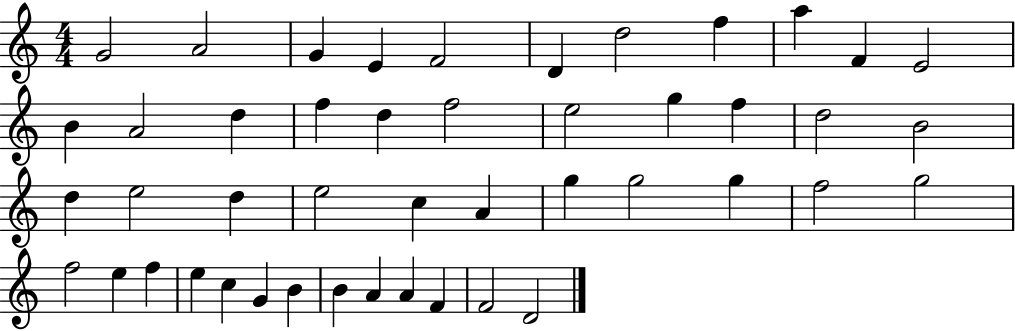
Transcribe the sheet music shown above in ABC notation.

X:1
T:
M:4/4
L:1/8
K:C
G4 A4 | G2 E2 F4 | D2 d4 f2 | a2 F2 E4 |
B2 A4 d2 | f2 d2 f4 | e4 g2 f2 | d4 B4 |
d2 e4 d2 | e4 c2 A2 | g2 g4 g2 | f4 g4 |
f4 e2 f2 | e2 c2 G2 B2 | B2 A2 A2 F2 | F4 D4 |]